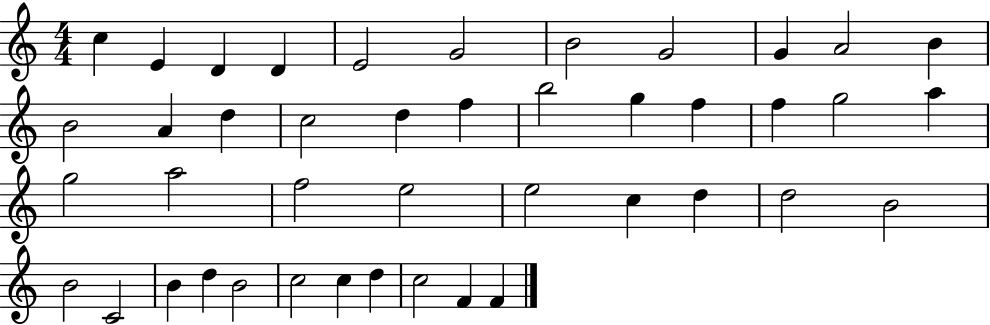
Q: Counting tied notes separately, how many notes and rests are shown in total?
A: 43